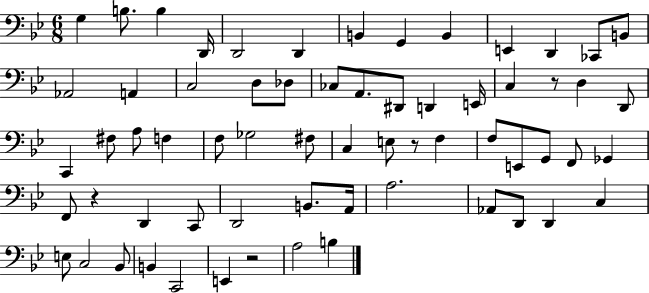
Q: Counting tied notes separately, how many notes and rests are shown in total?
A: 64